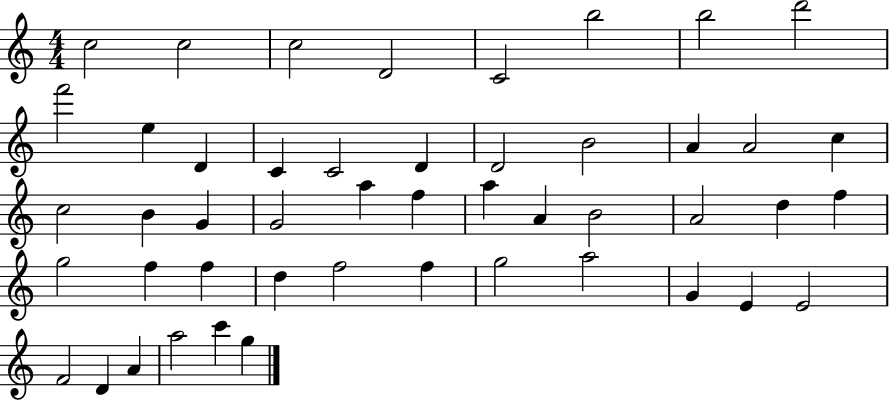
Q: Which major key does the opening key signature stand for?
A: C major